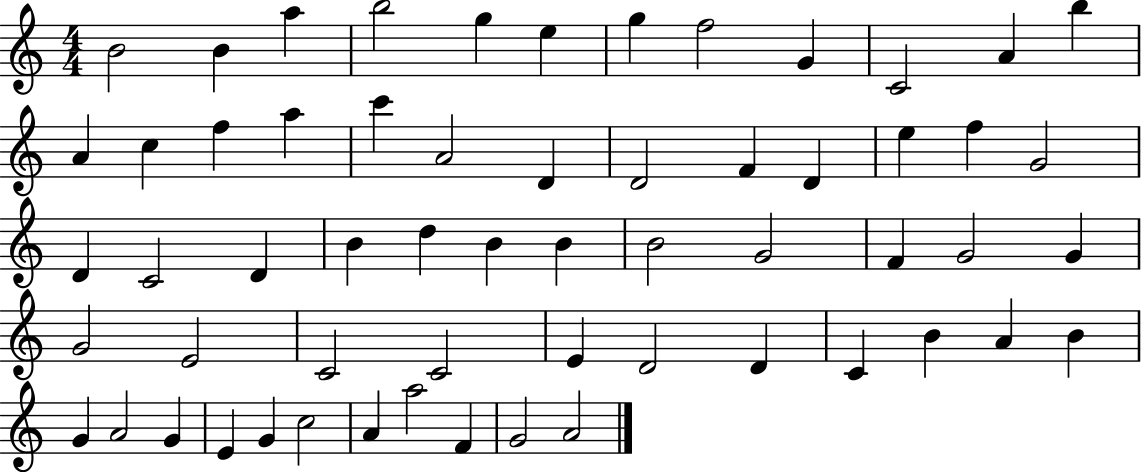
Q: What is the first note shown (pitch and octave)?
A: B4